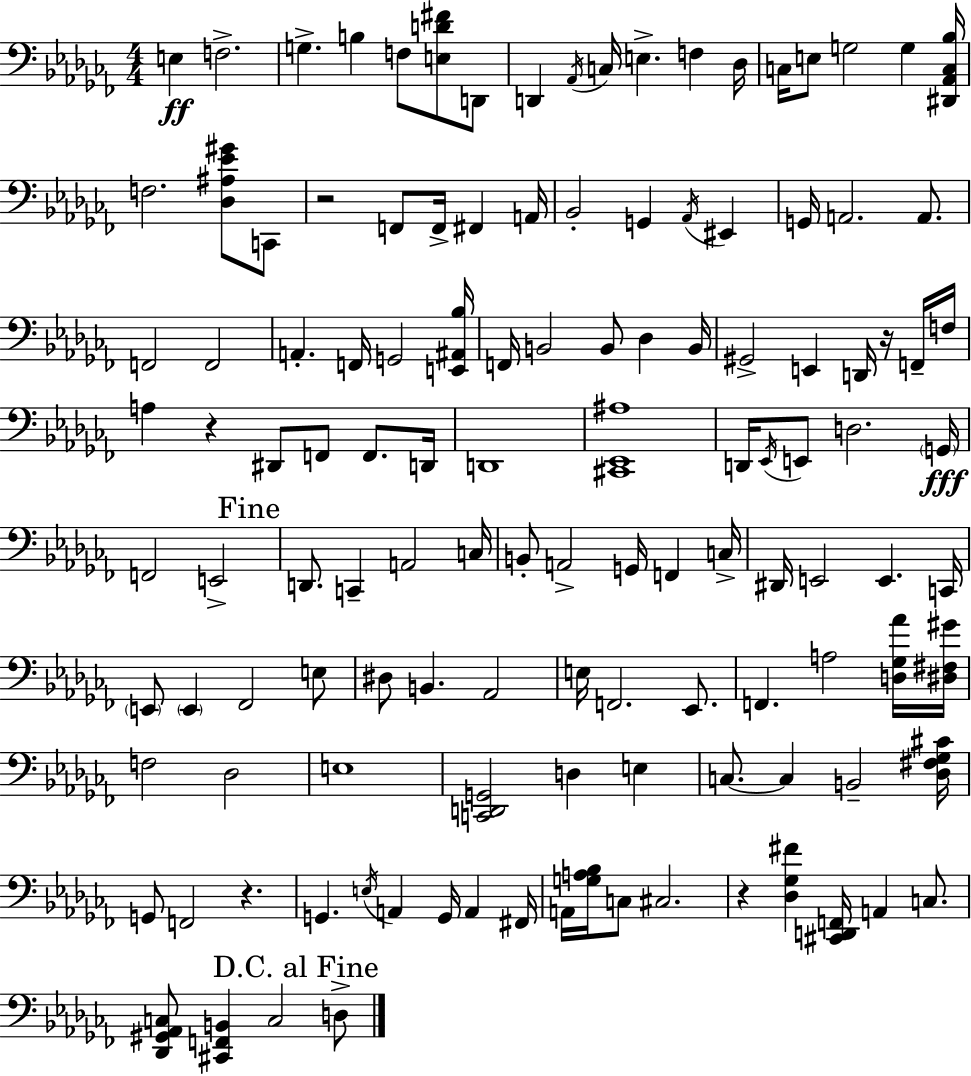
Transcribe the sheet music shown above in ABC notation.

X:1
T:
M:4/4
L:1/8
K:Abm clef=bass
!ff!=E,2 !accent!=F,6 | !accent!=G,3 =B,2 =F, [=E,=D^F] =D,, | =D,,2 {/A,,/2} =C,/2 !accent!=E,3 =F,2 _D,/2 | =C,/2 =E, =G,4 =G,2 [^D,,A,,=C,B,]/2 |
=F,6 [D,^A,E^G] =C,, | z4 =F,, !accent!=F,,/2 ^F,,2 =A,,/2 | .B,,4 =G,,2 {/A,,/2} ^E,,2 | =G,,/2 =A,,6 =A,,3/2 |
=F,,4 =F,,4 | .=A,,3 =F,,/2 =G,,4 [=E,,^A,,B,]/2 | =F,,/2 =B,,4 =B,, D,2 =B,,/2 | !accent!^G,,4 =E,,2 =D,,/2 z/2 !tenuto!=F,,/2 =F,/2 |
=A,2 z2 ^D,, =F,, =F,,3/2 =D,,/2 | =D,,8 | [^C,,E,,^A,]8 | =D,,/2 {/E,,/2} =E,, =D,6 !fff!=G,,/2 |
=F,,4 !accent!=E,,4 "^Fine"| =D,,3/2 !tenuto!=C,,2 =A,,4 =C,/2 | .=B,, !accent!=A,,4 =G,,/2 =F,,2 !accent!=C,/2 | ^D,,/2 =E,,4 =E,,3 =C,,/2 |
=E,, =E,,2 F,,4 =E, | ^D, =B,,3 A,,4 | =E,/2 =F,,6 _E,,3/2 | =F,,3 =A,4 [=D,G,_A]/2 [^D,^F,^G]/2 |
=F,4 D,4 | =E,8 | [=C,,=D,,=G,,]4 =D,2 =E,2 | =C,3/2- =C,2 !tenuto!=B,,4 [D,^F,G,^C]/2 |
=G,, =F,,4 z3 | =G,,3 {/=E,/2} =A,,2 =G,,/2 =A,,2 ^F,,/2 | =A,,/2 [=G,=A,B,]/2 =C, ^C,6 | z2 [D,G,^F]2 [^C,,=D,,=F,,]/2 =A,,2 =C,3/2 |
[D,,^G,,A,,=C,] [^C,,=F,,=B,,]2 =C,4 !accent!=D, "^D.C. al Fine"|]